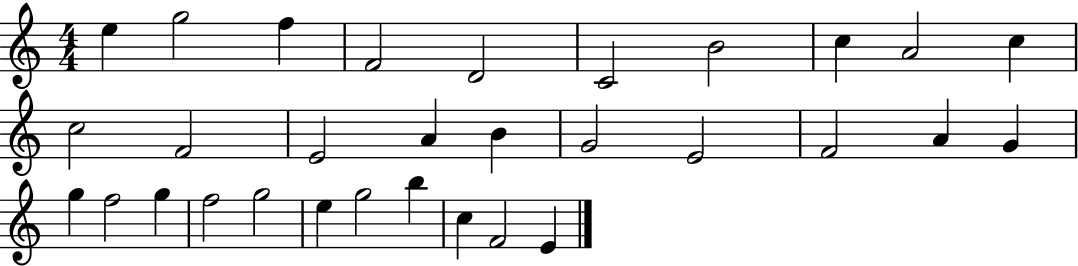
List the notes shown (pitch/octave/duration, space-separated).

E5/q G5/h F5/q F4/h D4/h C4/h B4/h C5/q A4/h C5/q C5/h F4/h E4/h A4/q B4/q G4/h E4/h F4/h A4/q G4/q G5/q F5/h G5/q F5/h G5/h E5/q G5/h B5/q C5/q F4/h E4/q